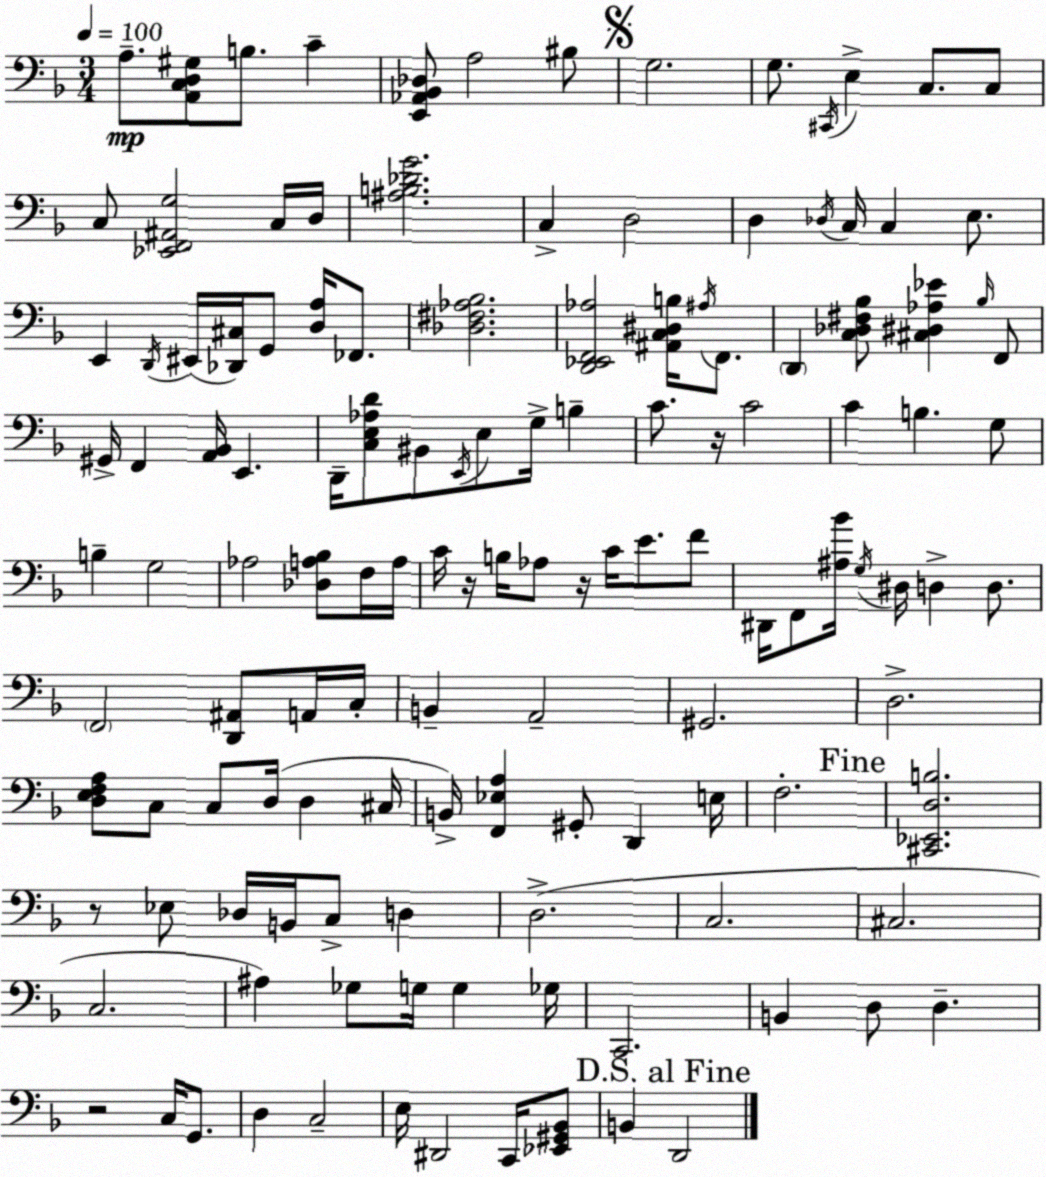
X:1
T:
M:3/4
L:1/8
Q:1/4=100
K:Dm clef=bass
!mp!!tenuto!A,3/2 [A,,C,D,^G,] =B,3/2 !tenuto!C2 | [E,,_A,,B,,_D,] =A,4 ^B, !segno!| G,6 | G,3/2 {/^C,,/2} !accent!E,2 =C,3/2 =C, |
C, [_E,,F,,^A,,G,]4 C,/2 D,/2 | [^A,=B,_DG]6 | !accent!C,2 D,4 | D,2 {/_D,/2} C,/2 C,2 E,3/2 |
E,,2 {/D,,/2} (^E,,/2 [_D,,^C,]/2) G,, [=D,A,]/2 _F,,3/2 | [_D,^F,_A,B,]6 | [D,,_E,,F,,_A,]4 [^A,,C,^D,=B,]/2 {/^A,/2} F,,3/2 | D,,2 [C,_D,^F,B,] [^C,^D,_A,_E]2 {B,/2} =F,, |
!accent!^G,,/2 F,,2 [A,,B,,]/2 E,,3 | !tenuto!D,,/2 [C,E,_A,D] ^B,, {/E,,/2} E, !accent!G,/2 !tenuto!=B,2 | C3/2 z/2 C4 | C2 =B,3 G, |
!tenuto!=B,2 G,4 | _A,4 [_D,=A,B,] F,/2 =A,/2 | C/2 z/2 =B,/2 _A, z/2 C/2 E3/2 F | ^D,,/2 F,, [^A,B]/2 {/G,/2} ^D,/2 !accent!=D,2 =D,3/2 |
F,,4 [D,,^A,,] =A,,/2 .C,/2 | !tenuto!=B,,2 !tenuto!A,,4 | ^G,,6 | !accent!D,6 |
[D,E,F,A,] C, C, (D,/2 D,2 ^C,/2 | !accent!=B,,/2) [F,,_E,A,]2 .^G,, D,,2 =E,/2 | .F,6 "^Fine"| [^C,,_E,,D,=B,]6 |
z _E, _D,/2 =B,,/2 !accent!C, =D,2 | (!accent!D,6 | C,6 | ^C,6 |
C,6 | ^A,2) _G, =G,/2 =G,2 _G,/2 | C,,6 | =B,,2 D, !tenuto!D,3 |
z4 C,/2 G,,3/2 | D,2 !tenuto!C,4 | E,/2 ^D,,4 C,,/2 [_E,,^G,,B,,] | =B,,2 D,,4 "^D.S. al Fine"|]